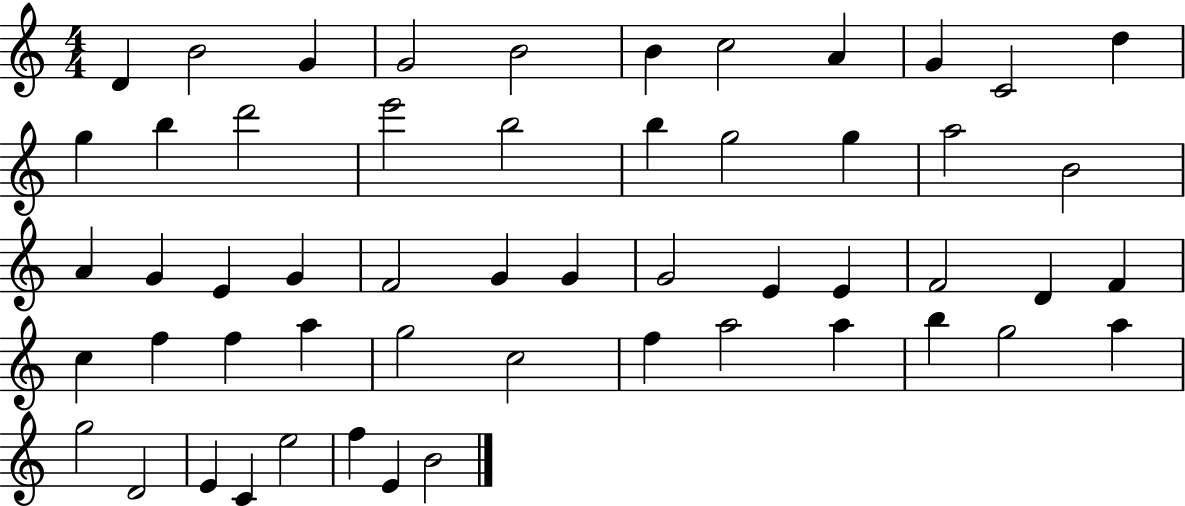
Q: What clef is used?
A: treble